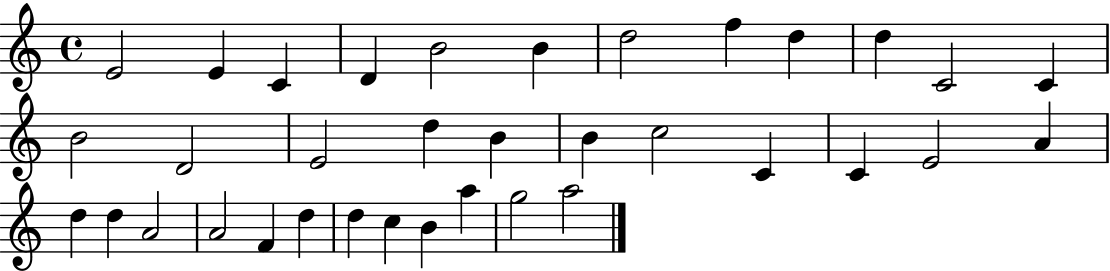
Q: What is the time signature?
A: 4/4